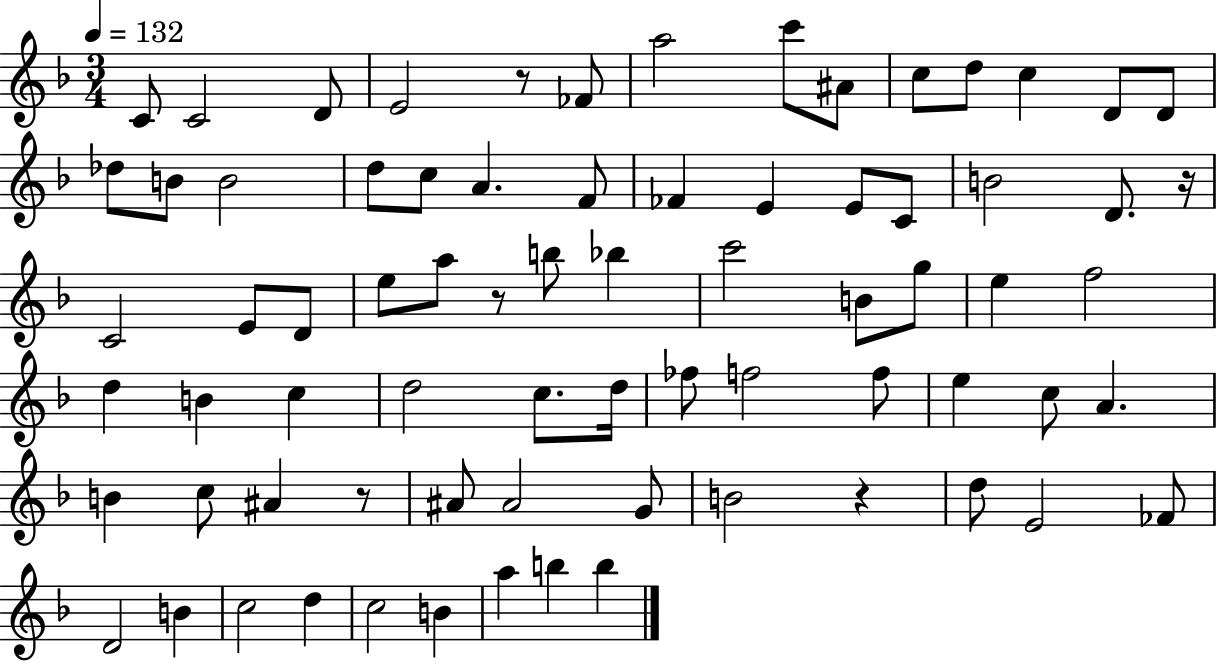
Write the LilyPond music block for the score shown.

{
  \clef treble
  \numericTimeSignature
  \time 3/4
  \key f \major
  \tempo 4 = 132
  c'8 c'2 d'8 | e'2 r8 fes'8 | a''2 c'''8 ais'8 | c''8 d''8 c''4 d'8 d'8 | \break des''8 b'8 b'2 | d''8 c''8 a'4. f'8 | fes'4 e'4 e'8 c'8 | b'2 d'8. r16 | \break c'2 e'8 d'8 | e''8 a''8 r8 b''8 bes''4 | c'''2 b'8 g''8 | e''4 f''2 | \break d''4 b'4 c''4 | d''2 c''8. d''16 | fes''8 f''2 f''8 | e''4 c''8 a'4. | \break b'4 c''8 ais'4 r8 | ais'8 ais'2 g'8 | b'2 r4 | d''8 e'2 fes'8 | \break d'2 b'4 | c''2 d''4 | c''2 b'4 | a''4 b''4 b''4 | \break \bar "|."
}